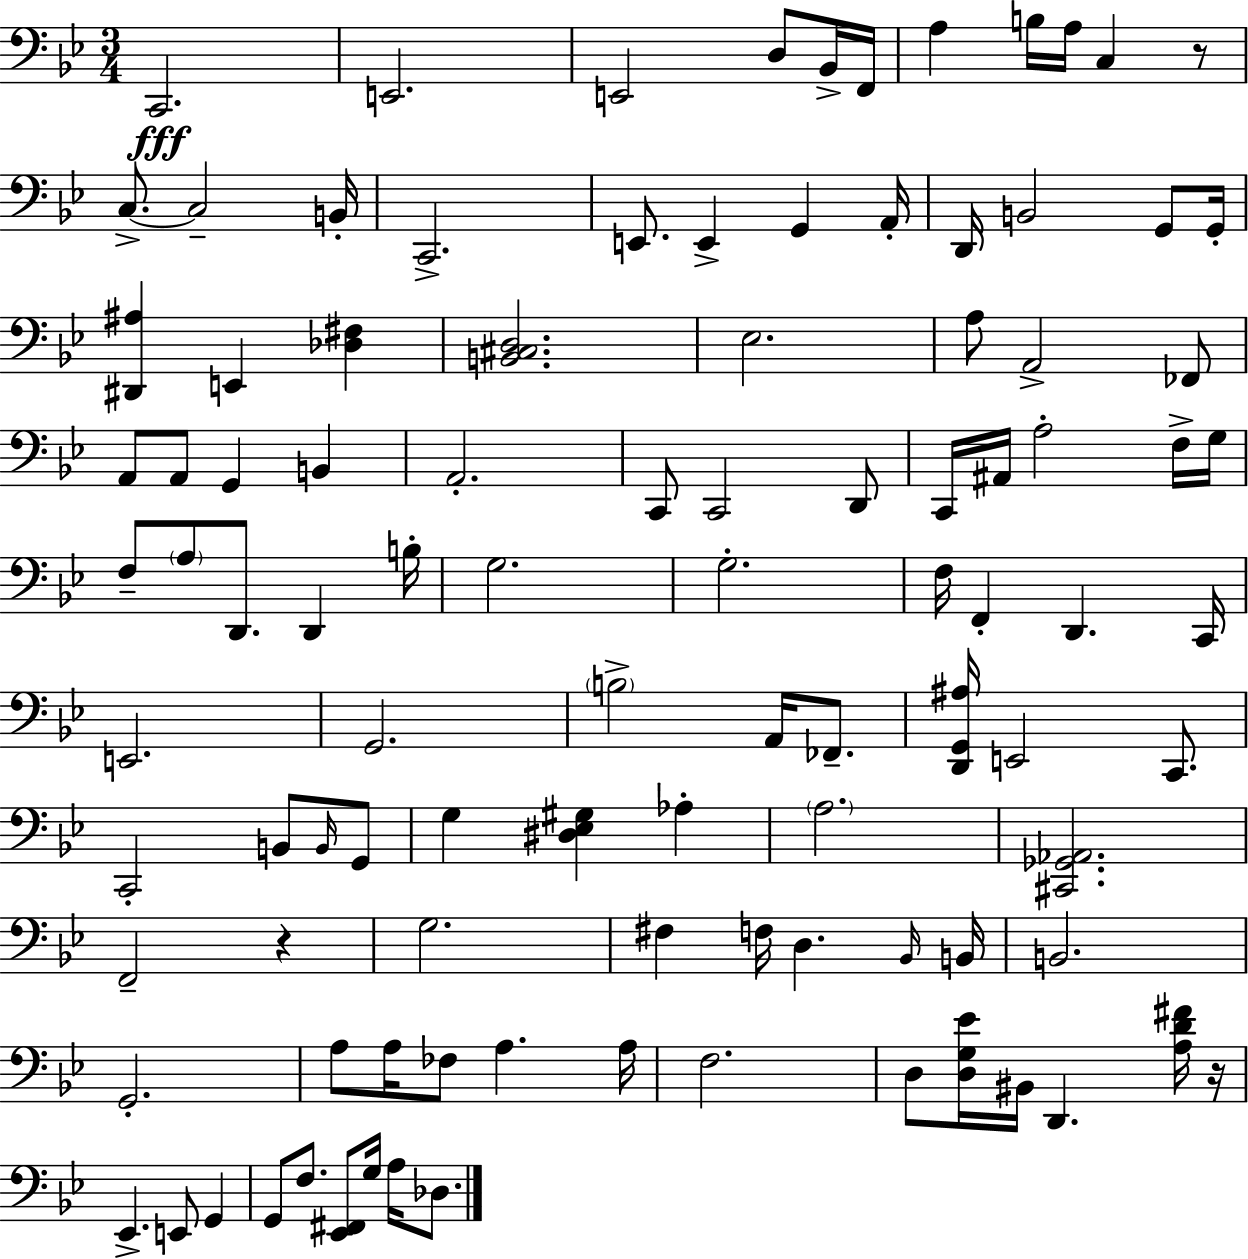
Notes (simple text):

C2/h. E2/h. E2/h D3/e Bb2/s F2/s A3/q B3/s A3/s C3/q R/e C3/e. C3/h B2/s C2/h. E2/e. E2/q G2/q A2/s D2/s B2/h G2/e G2/s [D#2,A#3]/q E2/q [Db3,F#3]/q [B2,C#3,D3]/h. Eb3/h. A3/e A2/h Fb2/e A2/e A2/e G2/q B2/q A2/h. C2/e C2/h D2/e C2/s A#2/s A3/h F3/s G3/s F3/e A3/e D2/e. D2/q B3/s G3/h. G3/h. F3/s F2/q D2/q. C2/s E2/h. G2/h. B3/h A2/s Fb2/e. [D2,G2,A#3]/s E2/h C2/e. C2/h B2/e {B2/s} G2/e G3/q [D#3,Eb3,G#3]/q Ab3/q A3/h. [C#2,Gb2,Ab2]/h. F2/h R/q G3/h. F#3/q F3/s D3/q. {Bb2/s} B2/s B2/h. G2/h. A3/e A3/s Fb3/e A3/q. A3/s F3/h. D3/e [D3,G3,Eb4]/s B#2/s D2/q. [A3,D4,F#4]/s R/s Eb2/q. E2/e G2/q G2/e F3/e. [Eb2,F#2]/e G3/s A3/s Db3/e.